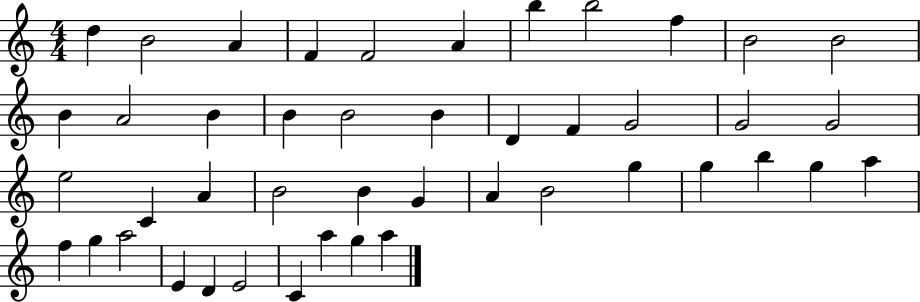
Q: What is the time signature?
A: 4/4